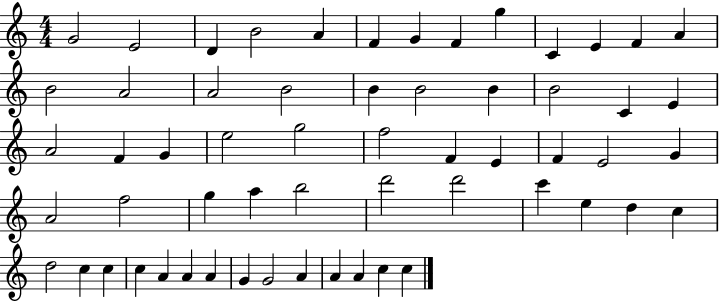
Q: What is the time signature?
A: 4/4